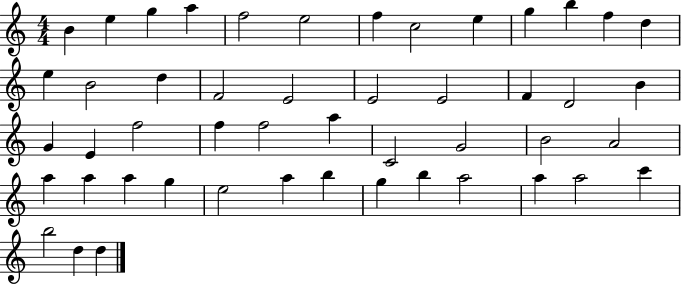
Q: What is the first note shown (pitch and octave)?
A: B4